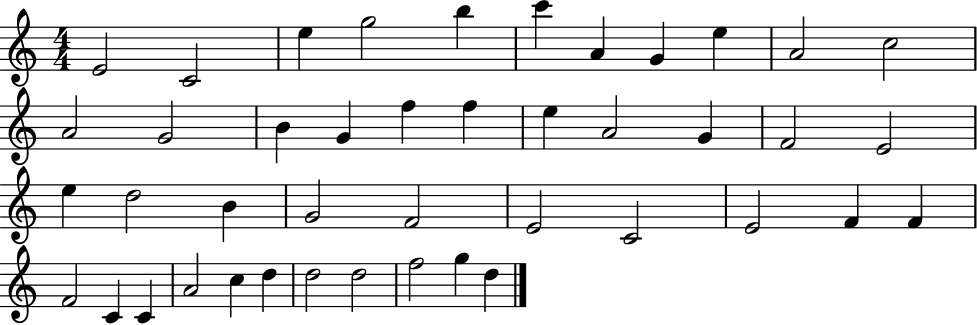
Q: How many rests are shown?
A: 0